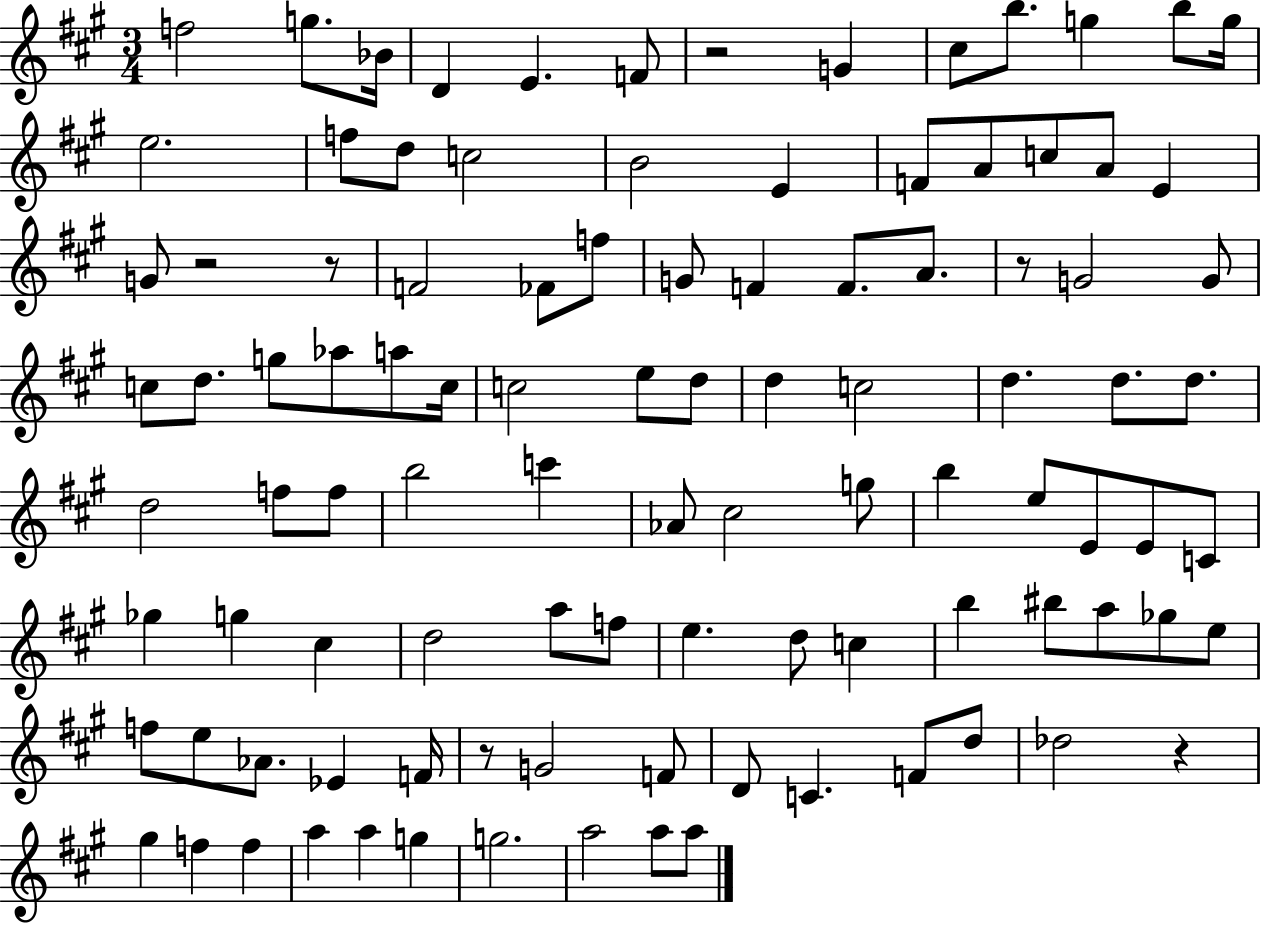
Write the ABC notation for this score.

X:1
T:
M:3/4
L:1/8
K:A
=f4 =g3/2 _B/2 | D2 E3 =F | z4 =G2 | c b3/2 =g2 b =g/2 |
e6 | =f d =c4 | B4 E2 | =F A =c A E2 |
=G z4 z | =F4 _F =f | =G =F2 =F3/2 A3/2 | z =G4 =G |
=c d3/2 =g _a =a =c/2 | =c4 e d | d2 =c4 | d3 d3/2 d3/2 |
d4 =f =f | b4 =c'2 | _A c4 =g | b2 e E E =C |
_g2 =g2 c2 | d4 a =f | e3 d =c2 | b2 ^b a _g e |
=f e _A3/2 _E2 =F/2 | z =G4 =F | D =C3 =F d | _d4 z2 |
g2 =f2 =f2 | a2 a2 =g2 | =g6 | a4 a a |]